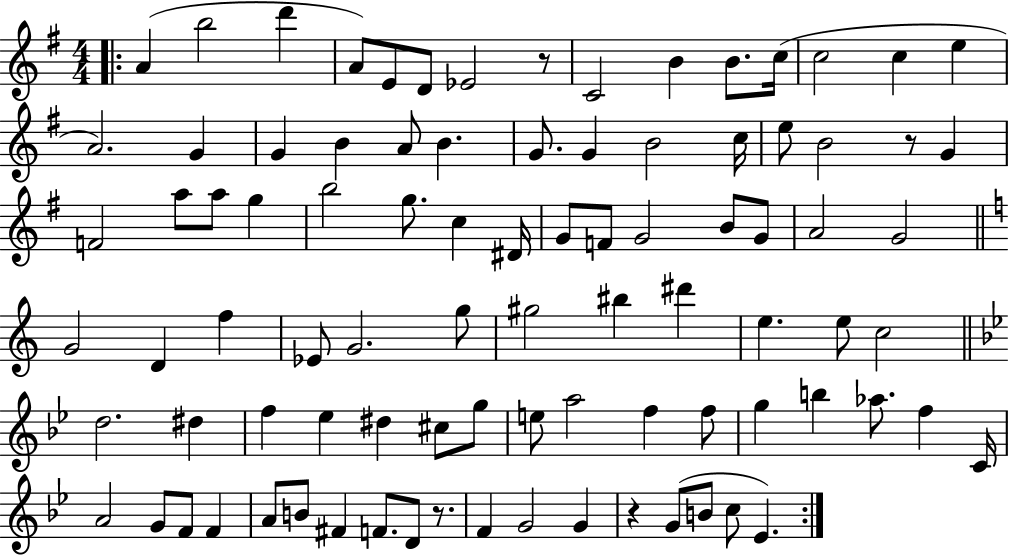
A4/q B5/h D6/q A4/e E4/e D4/e Eb4/h R/e C4/h B4/q B4/e. C5/s C5/h C5/q E5/q A4/h. G4/q G4/q B4/q A4/e B4/q. G4/e. G4/q B4/h C5/s E5/e B4/h R/e G4/q F4/h A5/e A5/e G5/q B5/h G5/e. C5/q D#4/s G4/e F4/e G4/h B4/e G4/e A4/h G4/h G4/h D4/q F5/q Eb4/e G4/h. G5/e G#5/h B#5/q D#6/q E5/q. E5/e C5/h D5/h. D#5/q F5/q Eb5/q D#5/q C#5/e G5/e E5/e A5/h F5/q F5/e G5/q B5/q Ab5/e. F5/q C4/s A4/h G4/e F4/e F4/q A4/e B4/e F#4/q F4/e. D4/e R/e. F4/q G4/h G4/q R/q G4/e B4/e C5/e Eb4/q.